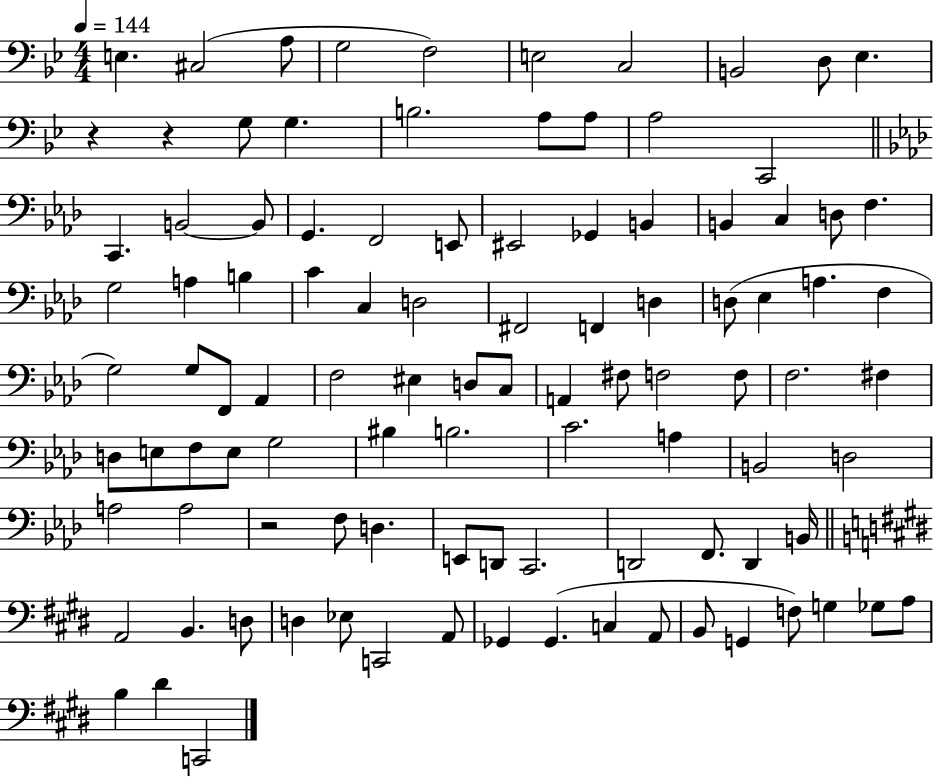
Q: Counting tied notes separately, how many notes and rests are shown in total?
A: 102